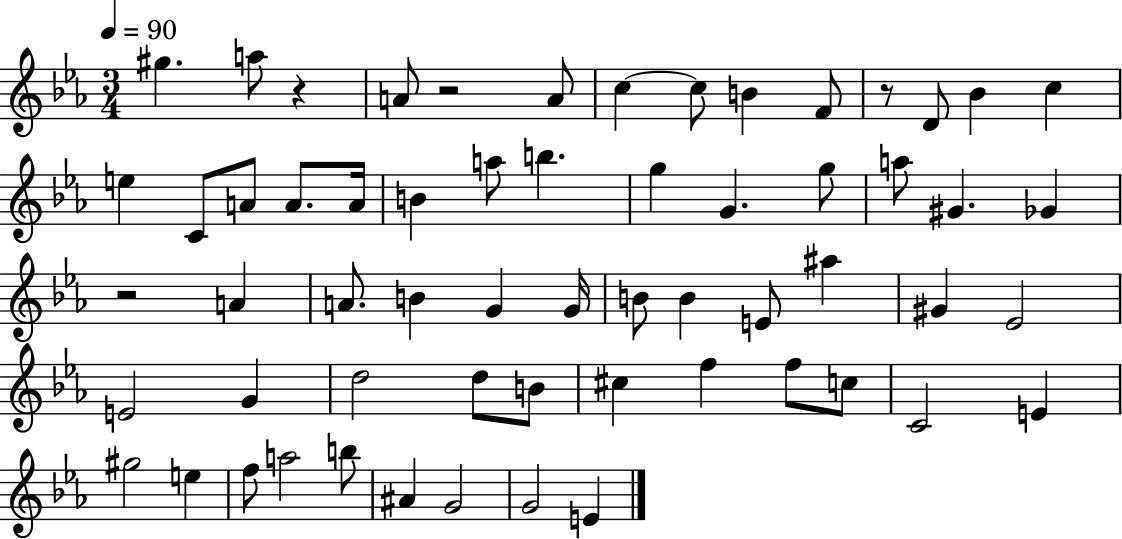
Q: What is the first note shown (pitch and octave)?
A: G#5